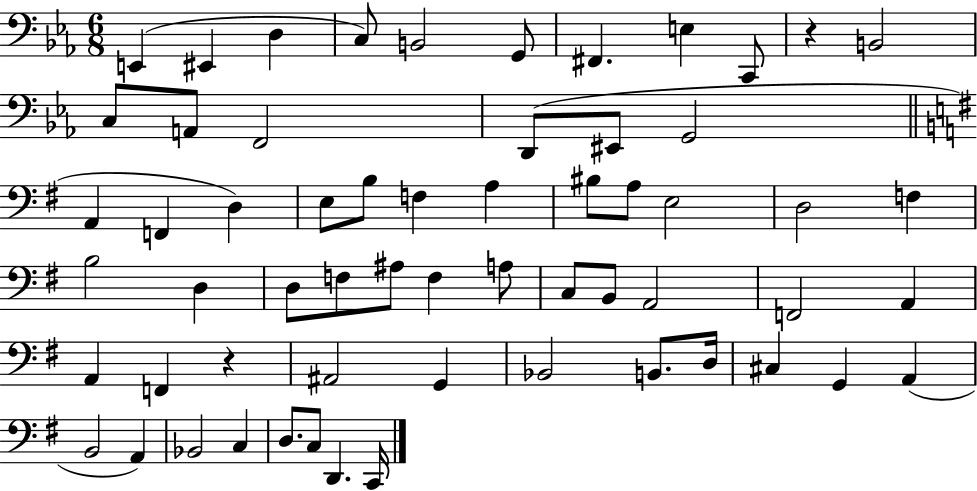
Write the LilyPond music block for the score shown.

{
  \clef bass
  \numericTimeSignature
  \time 6/8
  \key ees \major
  e,4( eis,4 d4 | c8) b,2 g,8 | fis,4. e4 c,8 | r4 b,2 | \break c8 a,8 f,2 | d,8( eis,8 g,2 | \bar "||" \break \key g \major a,4 f,4 d4) | e8 b8 f4 a4 | bis8 a8 e2 | d2 f4 | \break b2 d4 | d8 f8 ais8 f4 a8 | c8 b,8 a,2 | f,2 a,4 | \break a,4 f,4 r4 | ais,2 g,4 | bes,2 b,8. d16 | cis4 g,4 a,4( | \break b,2 a,4) | bes,2 c4 | d8. c8 d,4. c,16 | \bar "|."
}